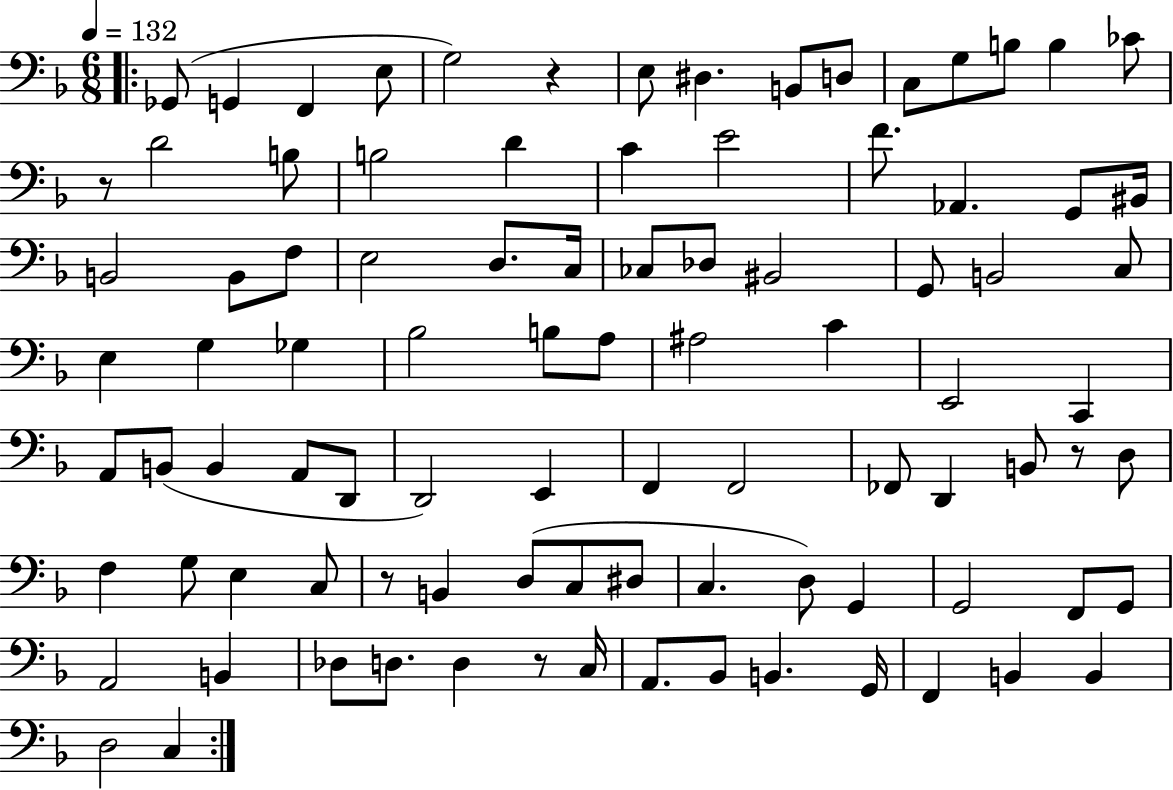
{
  \clef bass
  \numericTimeSignature
  \time 6/8
  \key f \major
  \tempo 4 = 132
  \repeat volta 2 { \bar ".|:" ges,8( g,4 f,4 e8 | g2) r4 | e8 dis4. b,8 d8 | c8 g8 b8 b4 ces'8 | \break r8 d'2 b8 | b2 d'4 | c'4 e'2 | f'8. aes,4. g,8 bis,16 | \break b,2 b,8 f8 | e2 d8. c16 | ces8 des8 bis,2 | g,8 b,2 c8 | \break e4 g4 ges4 | bes2 b8 a8 | ais2 c'4 | e,2 c,4 | \break a,8 b,8( b,4 a,8 d,8 | d,2) e,4 | f,4 f,2 | fes,8 d,4 b,8 r8 d8 | \break f4 g8 e4 c8 | r8 b,4 d8( c8 dis8 | c4. d8) g,4 | g,2 f,8 g,8 | \break a,2 b,4 | des8 d8. d4 r8 c16 | a,8. bes,8 b,4. g,16 | f,4 b,4 b,4 | \break d2 c4 | }
}